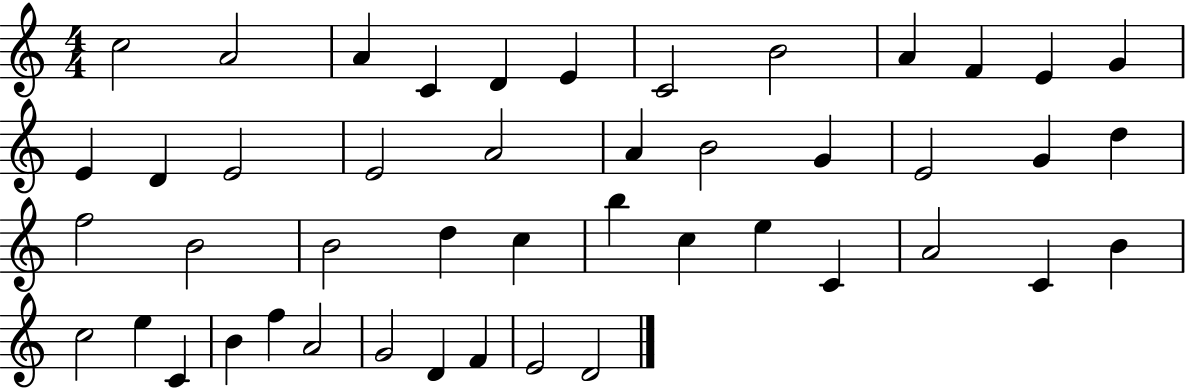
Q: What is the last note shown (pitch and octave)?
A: D4